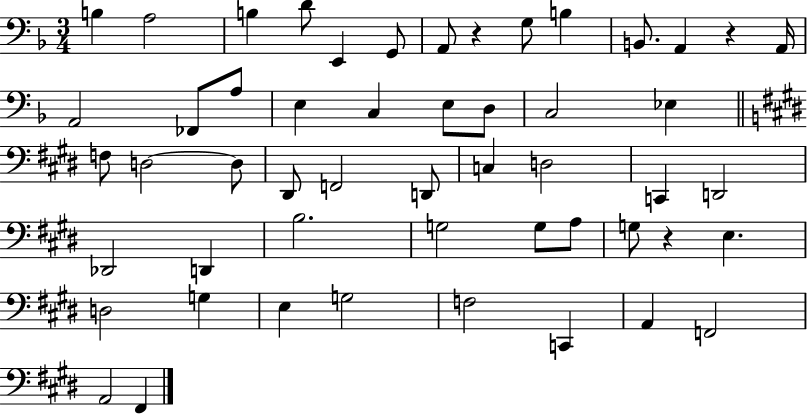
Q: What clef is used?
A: bass